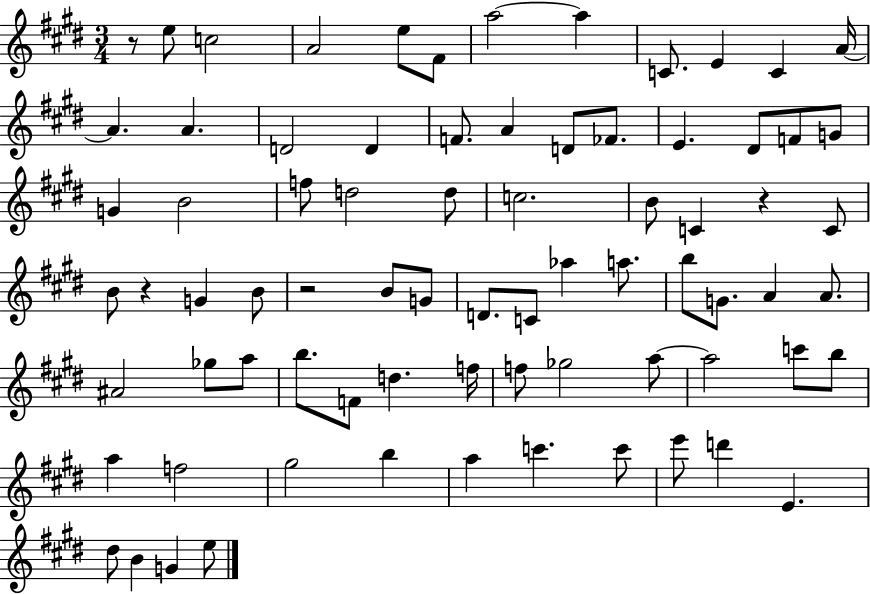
R/e E5/e C5/h A4/h E5/e F#4/e A5/h A5/q C4/e. E4/q C4/q A4/s A4/q. A4/q. D4/h D4/q F4/e. A4/q D4/e Fb4/e. E4/q. D#4/e F4/e G4/e G4/q B4/h F5/e D5/h D5/e C5/h. B4/e C4/q R/q C4/e B4/e R/q G4/q B4/e R/h B4/e G4/e D4/e. C4/e Ab5/q A5/e. B5/e G4/e. A4/q A4/e. A#4/h Gb5/e A5/e B5/e. F4/e D5/q. F5/s F5/e Gb5/h A5/e A5/h C6/e B5/e A5/q F5/h G#5/h B5/q A5/q C6/q. C6/e E6/e D6/q E4/q. D#5/e B4/q G4/q E5/e